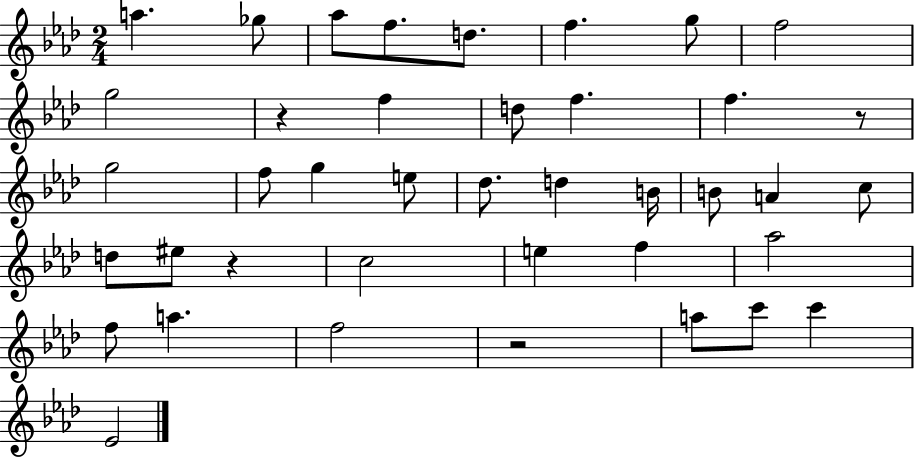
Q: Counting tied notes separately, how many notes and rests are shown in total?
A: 40